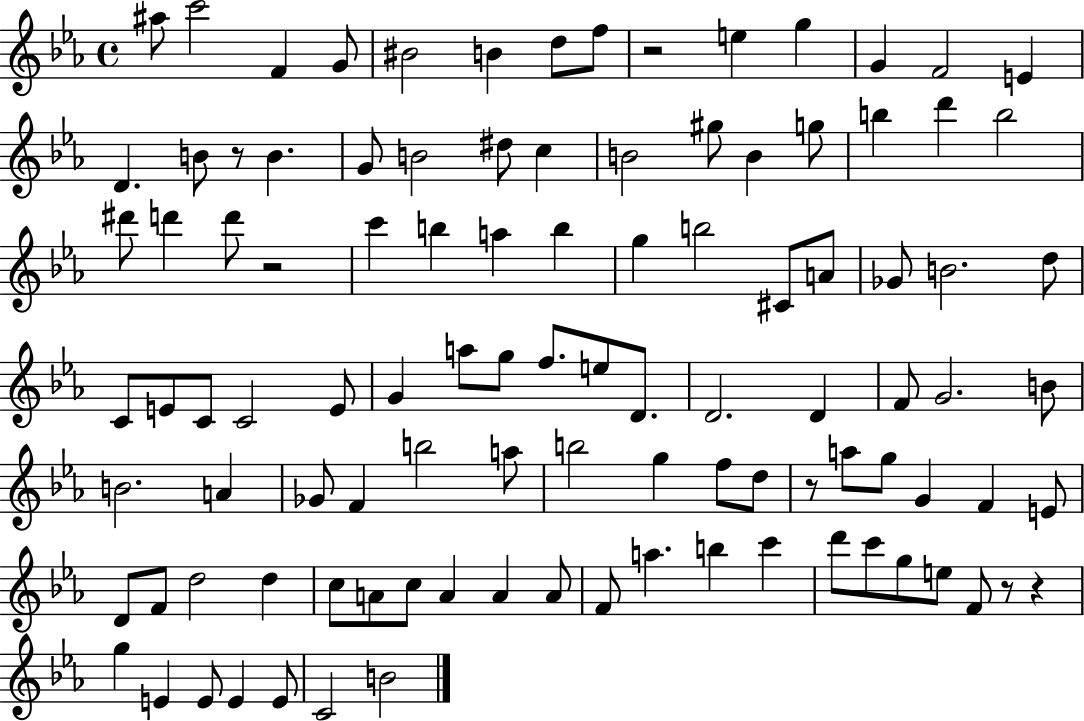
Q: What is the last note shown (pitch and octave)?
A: B4